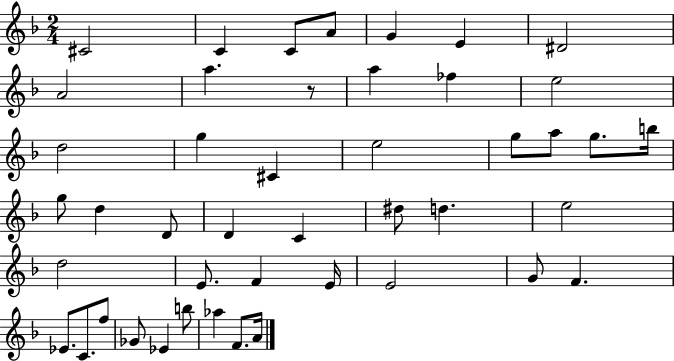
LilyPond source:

{
  \clef treble
  \numericTimeSignature
  \time 2/4
  \key f \major
  cis'2 | c'4 c'8 a'8 | g'4 e'4 | dis'2 | \break a'2 | a''4. r8 | a''4 fes''4 | e''2 | \break d''2 | g''4 cis'4 | e''2 | g''8 a''8 g''8. b''16 | \break g''8 d''4 d'8 | d'4 c'4 | dis''8 d''4. | e''2 | \break d''2 | e'8. f'4 e'16 | e'2 | g'8 f'4. | \break ees'8. c'8. f''8 | ges'8 ees'4 b''8 | aes''4 f'8. a'16 | \bar "|."
}